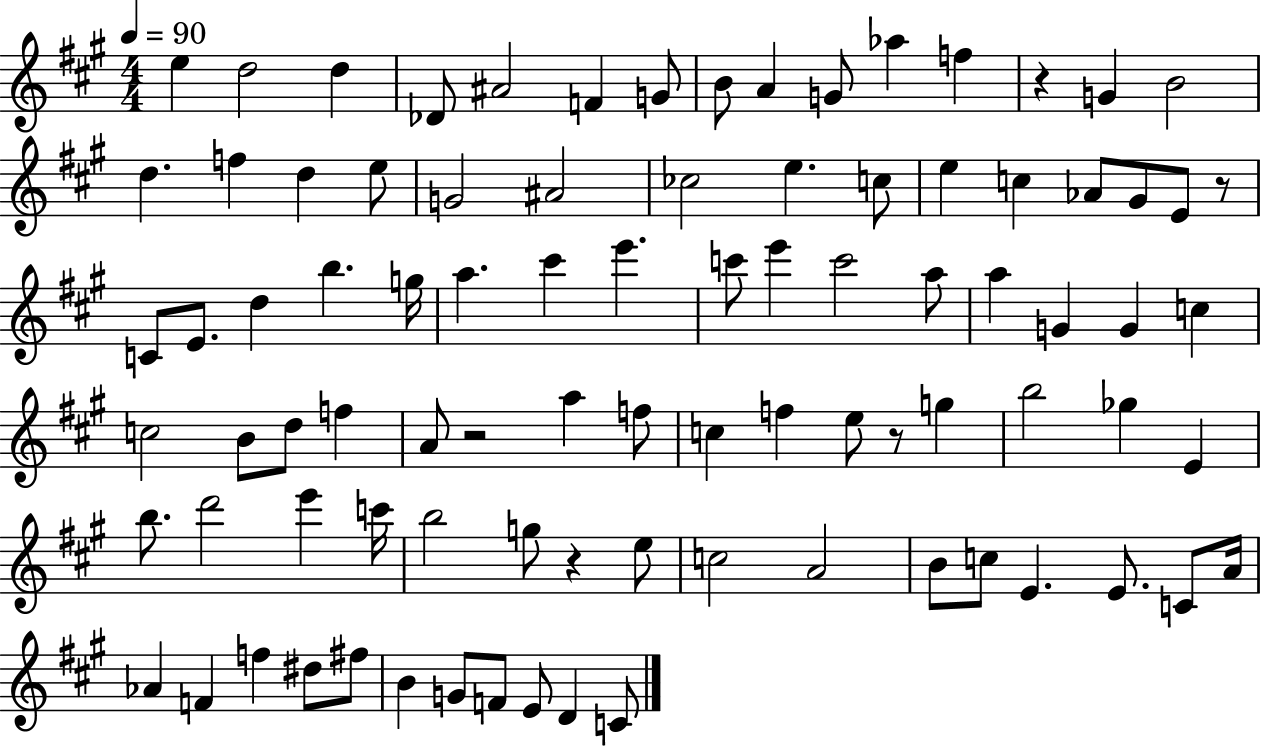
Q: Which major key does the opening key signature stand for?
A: A major